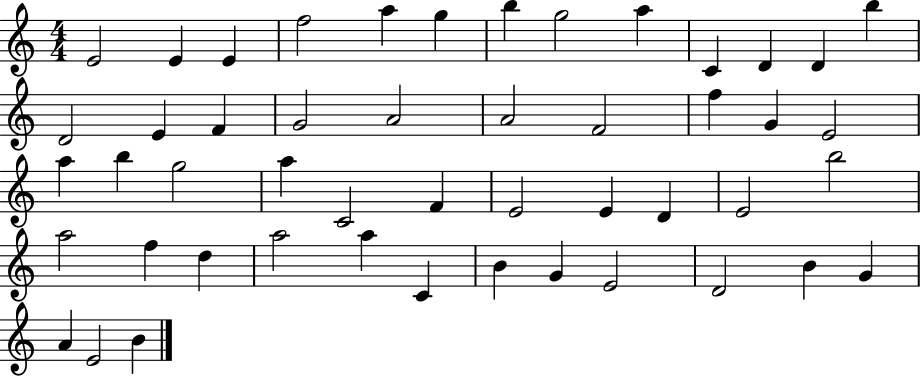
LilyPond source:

{
  \clef treble
  \numericTimeSignature
  \time 4/4
  \key c \major
  e'2 e'4 e'4 | f''2 a''4 g''4 | b''4 g''2 a''4 | c'4 d'4 d'4 b''4 | \break d'2 e'4 f'4 | g'2 a'2 | a'2 f'2 | f''4 g'4 e'2 | \break a''4 b''4 g''2 | a''4 c'2 f'4 | e'2 e'4 d'4 | e'2 b''2 | \break a''2 f''4 d''4 | a''2 a''4 c'4 | b'4 g'4 e'2 | d'2 b'4 g'4 | \break a'4 e'2 b'4 | \bar "|."
}